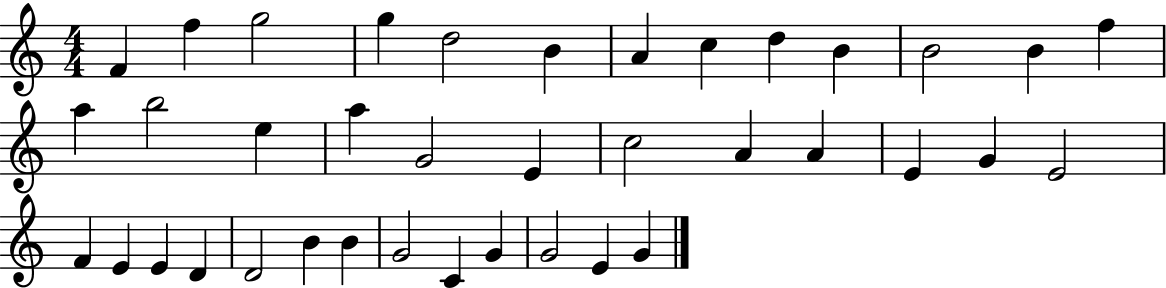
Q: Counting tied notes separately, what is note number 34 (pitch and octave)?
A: C4